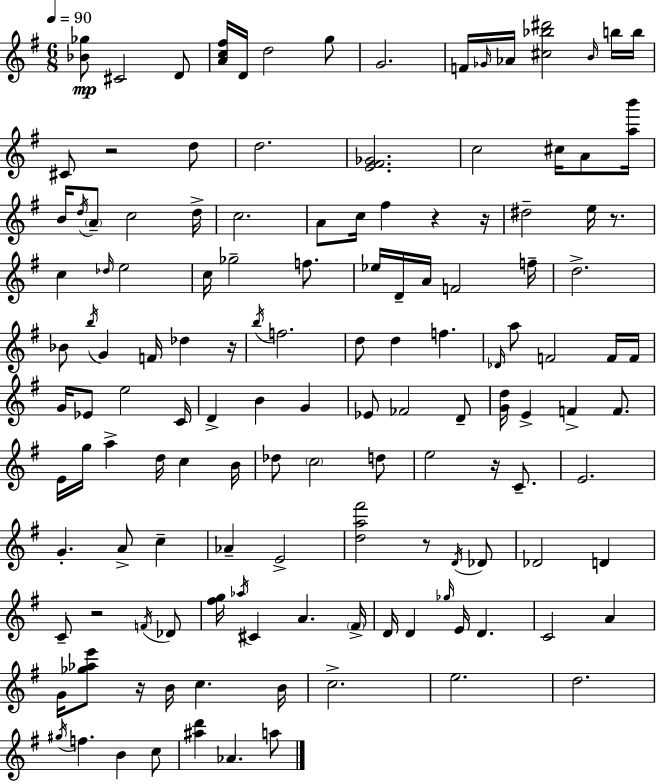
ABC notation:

X:1
T:
M:6/8
L:1/8
Q:1/4=90
K:G
!mp![_B_g] ^C4 D | [Acf]/2 D/2 d4 g | G6 | =F/2 {_G/2} _A/2 [^c_b^d']4 {=B/2} =b/2 =b/2 |
^C z4 d | d6 | [EF_G]6 | c4 ^c/2 A [ab']/2 |
B/2 {/d/2} !tenuto!A c4 !accent!d/2 | c6 | A c/2 f2 z2 z/2 | !tenuto!^d4 e/2 z3/2 |
c2 {_d/2} e4 | c/2 !tenuto!_g4 =f3/2 | _e/2 !tenuto!D/2 A/2 =F4 !tenuto!=f/2 | !accent!d6 |
_B {/=b/2} G2 =F/2 _d2 z/2 | {/b/2} =f6 | d d2 =f3 | {_D/2} a =F4 =F/2 =F/2 |
G/2 _E =e4 C/2 | !accent!D2 B2 G2 | _E _F4 !tenuto!D | [Gd]/2 !accent!E2 !accent!=F2 =F3/2 |
E/2 g/2 !accent!a2 d/2 c2 B/2 | _d c4 =d | e4 z/2 !tenuto!C3/2 | E6 |
.G3 !accent!A !tenuto!c2 | !tenuto!_A2 !accent!E4 | [daf']4 z {/D/2} _D | _D4 =D2 |
!tenuto!C z4 {/=F/2} _D | [fg]/2 {/_a/2} ^C2 =A3 !accent!F/2 | D/2 D2 {_g/2} E/2 D3 | C4 A2 |
G/2 [_g_ae'] z/2 B/2 c3 B/2 | !accent!c6 | e6 | d6 |
{/^g/2} =f3 B2 c | [^ad']2 _A3 =a |]